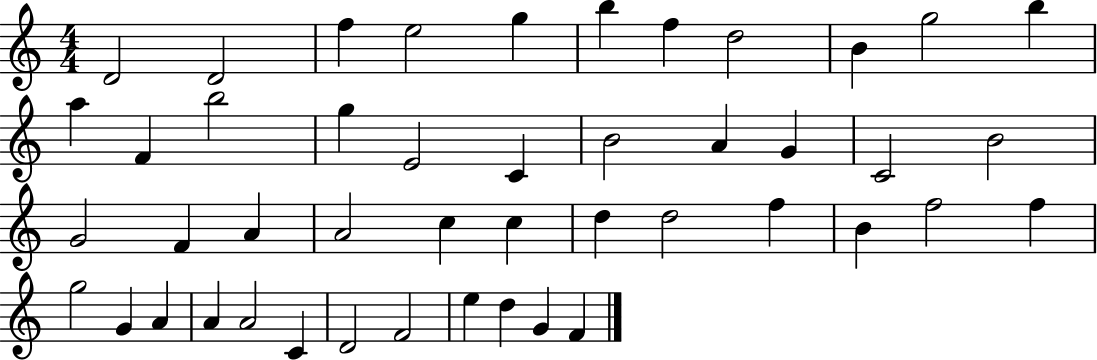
X:1
T:
M:4/4
L:1/8
K:C
D4 D4 | f2 e4 g2 | b2 f2 d4 | B2 g4 b2 |
a2 F2 b4 | g2 E4 C2 | B4 A2 G2 | C4 B4 |
G4 F2 A2 | A4 c2 c2 | d2 d4 f2 | B2 f4 f2 |
g4 G2 A2 | A2 A4 C2 | D4 F4 | e2 d2 G2 F2 |]